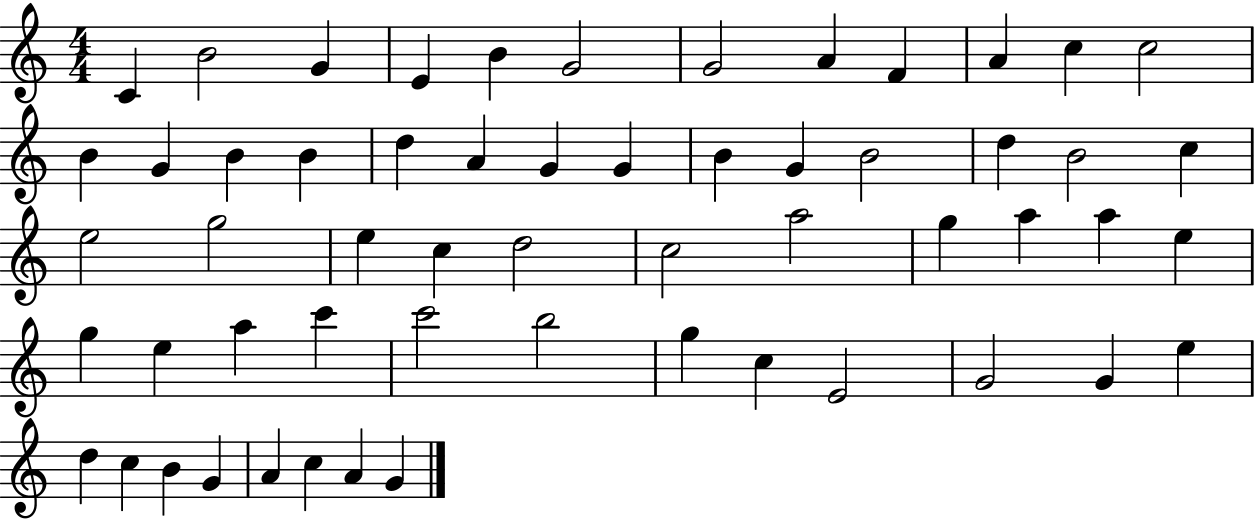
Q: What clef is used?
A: treble